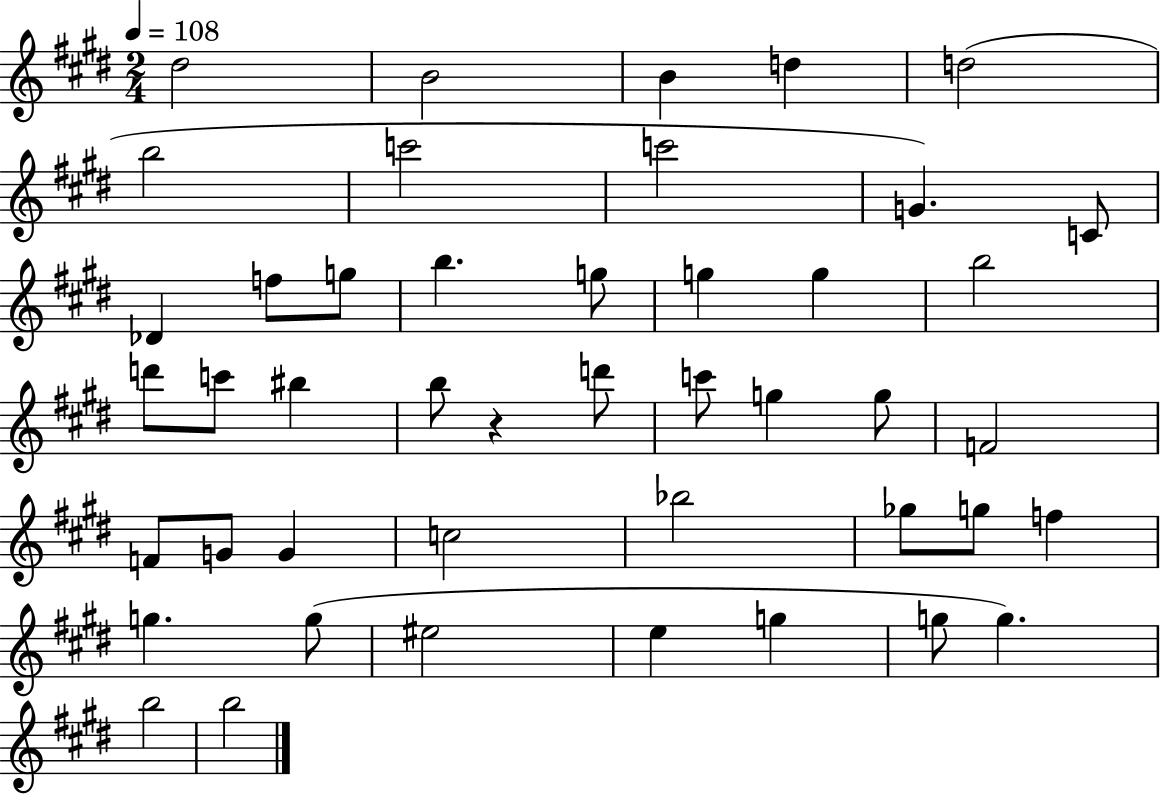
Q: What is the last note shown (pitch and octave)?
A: B5